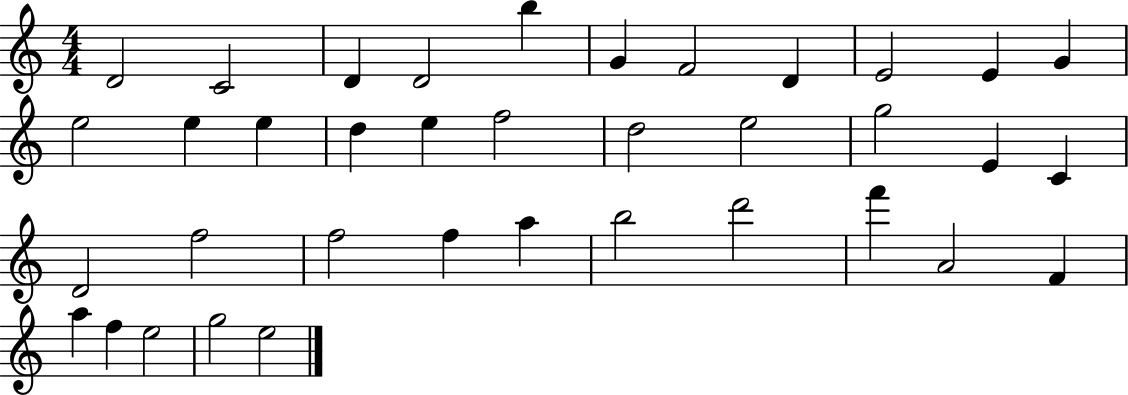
{
  \clef treble
  \numericTimeSignature
  \time 4/4
  \key c \major
  d'2 c'2 | d'4 d'2 b''4 | g'4 f'2 d'4 | e'2 e'4 g'4 | \break e''2 e''4 e''4 | d''4 e''4 f''2 | d''2 e''2 | g''2 e'4 c'4 | \break d'2 f''2 | f''2 f''4 a''4 | b''2 d'''2 | f'''4 a'2 f'4 | \break a''4 f''4 e''2 | g''2 e''2 | \bar "|."
}